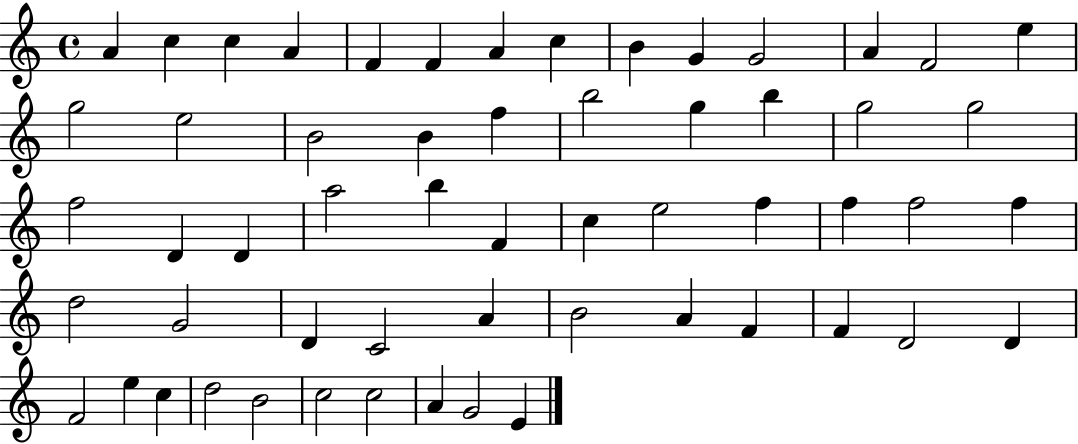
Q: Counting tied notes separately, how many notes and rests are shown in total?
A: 57